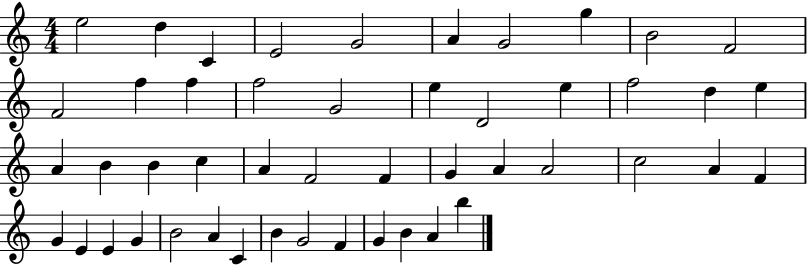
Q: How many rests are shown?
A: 0